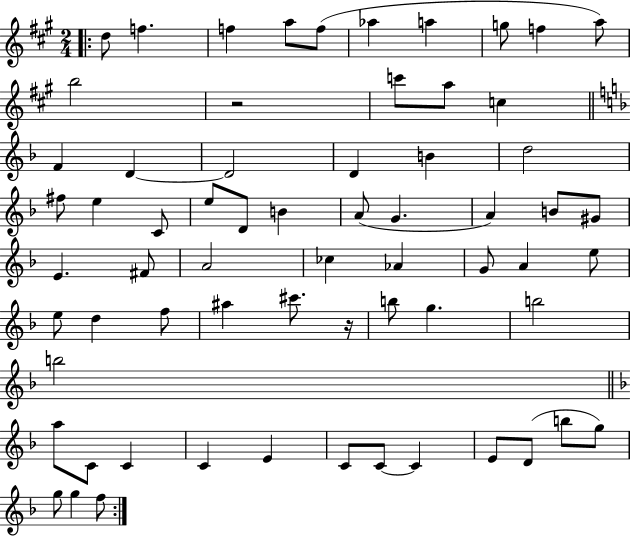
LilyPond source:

{
  \clef treble
  \numericTimeSignature
  \time 2/4
  \key a \major
  \repeat volta 2 { \bar ".|:" d''8 f''4. | f''4 a''8 f''8( | aes''4 a''4 | g''8 f''4 a''8) | \break b''2 | r2 | c'''8 a''8 c''4 | \bar "||" \break \key f \major f'4 d'4~ | d'2 | d'4 b'4 | d''2 | \break fis''8 e''4 c'8 | e''8 d'8 b'4 | a'8( g'4. | a'4) b'8 gis'8 | \break e'4. fis'8 | a'2 | ces''4 aes'4 | g'8 a'4 e''8 | \break e''8 d''4 f''8 | ais''4 cis'''8. r16 | b''8 g''4. | b''2 | \break b''2 | \bar "||" \break \key d \minor a''8 c'8 c'4 | c'4 e'4 | c'8 c'8~ c'4 | e'8 d'8( b''8 g''8) | \break g''8 g''4 f''8 | }
}